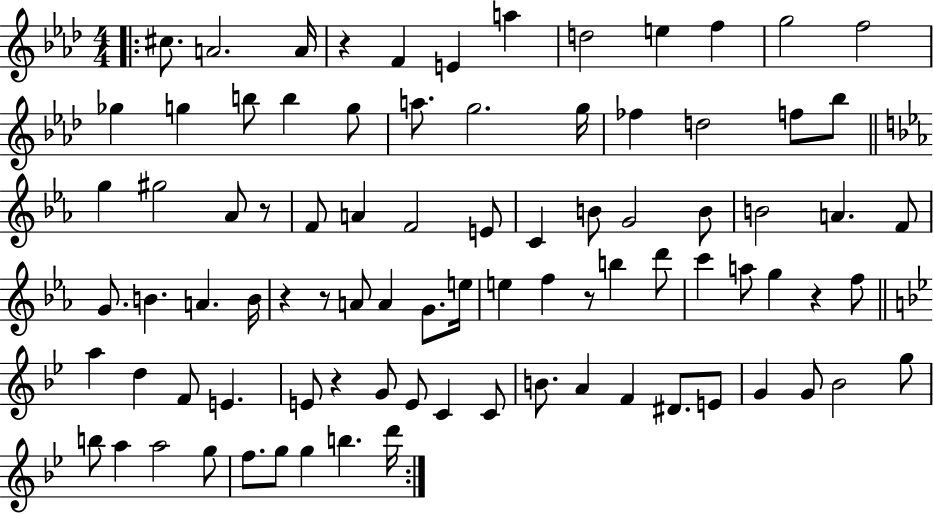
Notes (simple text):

C#5/e. A4/h. A4/s R/q F4/q E4/q A5/q D5/h E5/q F5/q G5/h F5/h Gb5/q G5/q B5/e B5/q G5/e A5/e. G5/h. G5/s Fb5/q D5/h F5/e Bb5/e G5/q G#5/h Ab4/e R/e F4/e A4/q F4/h E4/e C4/q B4/e G4/h B4/e B4/h A4/q. F4/e G4/e. B4/q. A4/q. B4/s R/q R/e A4/e A4/q G4/e. E5/s E5/q F5/q R/e B5/q D6/e C6/q A5/e G5/q R/q F5/e A5/q D5/q F4/e E4/q. E4/e R/q G4/e E4/e C4/q C4/e B4/e. A4/q F4/q D#4/e. E4/e G4/q G4/e Bb4/h G5/e B5/e A5/q A5/h G5/e F5/e. G5/e G5/q B5/q. D6/s